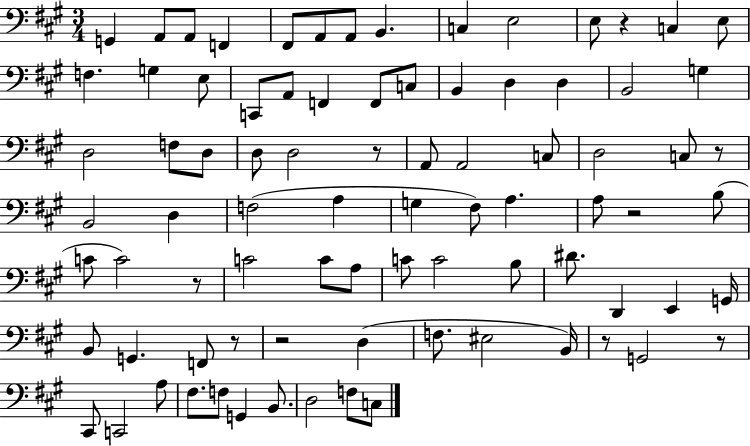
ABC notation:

X:1
T:
M:3/4
L:1/8
K:A clef=bass
=G,,2 A,, A,, =F,,2 | F,, A,, A,, B,,3 | =C,2 E,4 | E, z2 =C,2 E, |
=F,3 =G,2 E, | =C,, A,, =F,,2 =F,, =C, | B,,2 D,2 D,2 | B,,4 =G,2 |
D,4 =F, D, | D, D,4 z | A,, A,,4 =C, | D,4 =C, z |
B,,4 D,2 | (=F,4 A,2 | =G,2 F,) A,3 | A, z4 (B, |
=C =C4) z | =C4 =C A, | =C =C4 B, | ^D3/2 =D,,2 E,,2 =G,,/2 |
B,, =G,,3 =F,, z | z4 (D,2 | =F,3/2 ^E,4 B,,/2) | z =G,,4 z |
C,, =C,,4 A, | F,3/2 =F, =G,,2 B,,3/2 | D,4 =F, =C, |]